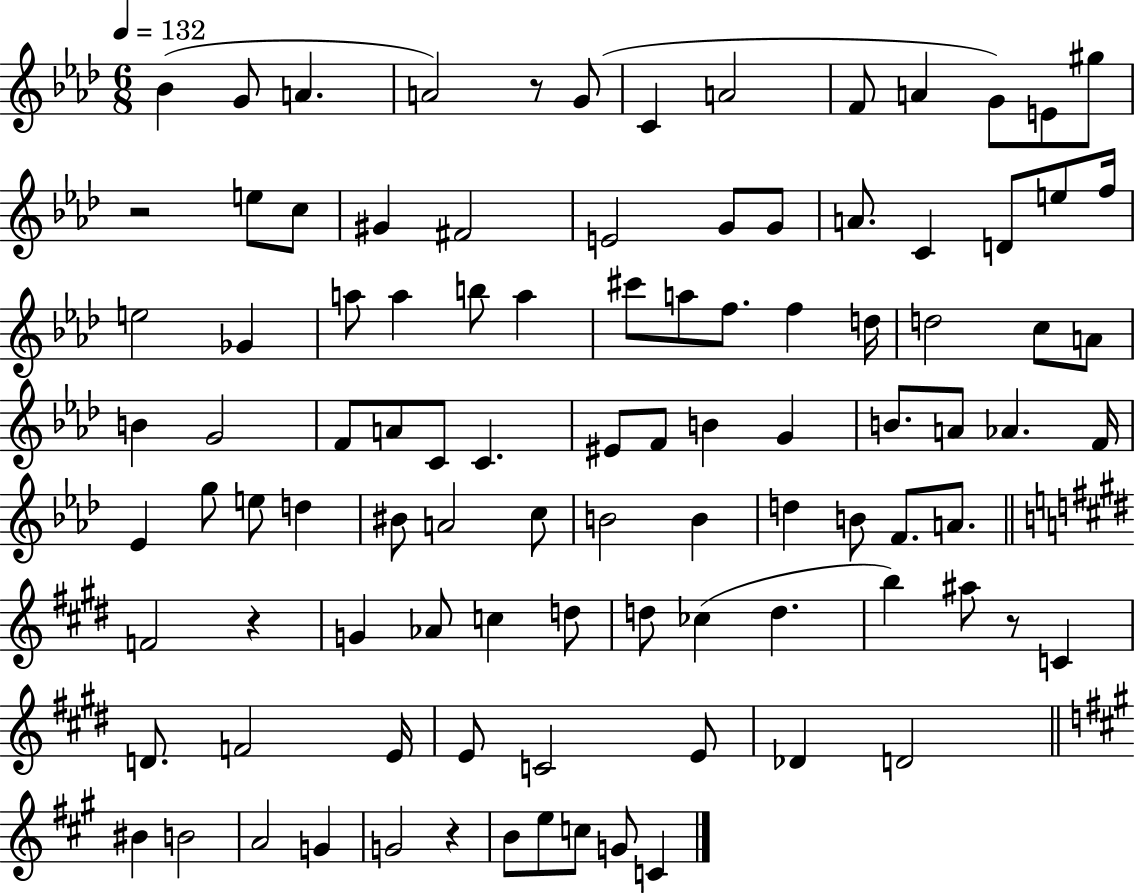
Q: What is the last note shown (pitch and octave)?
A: C4